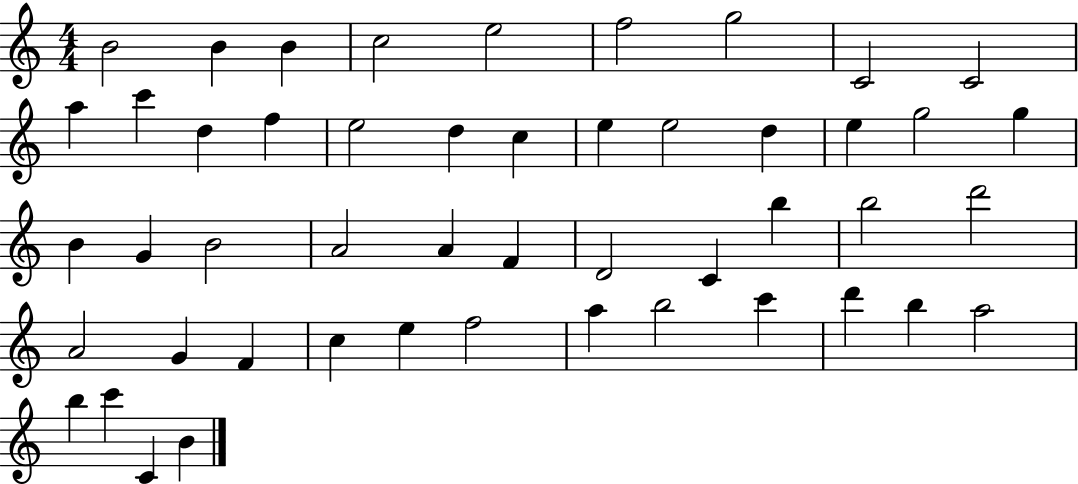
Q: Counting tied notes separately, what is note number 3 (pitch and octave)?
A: B4